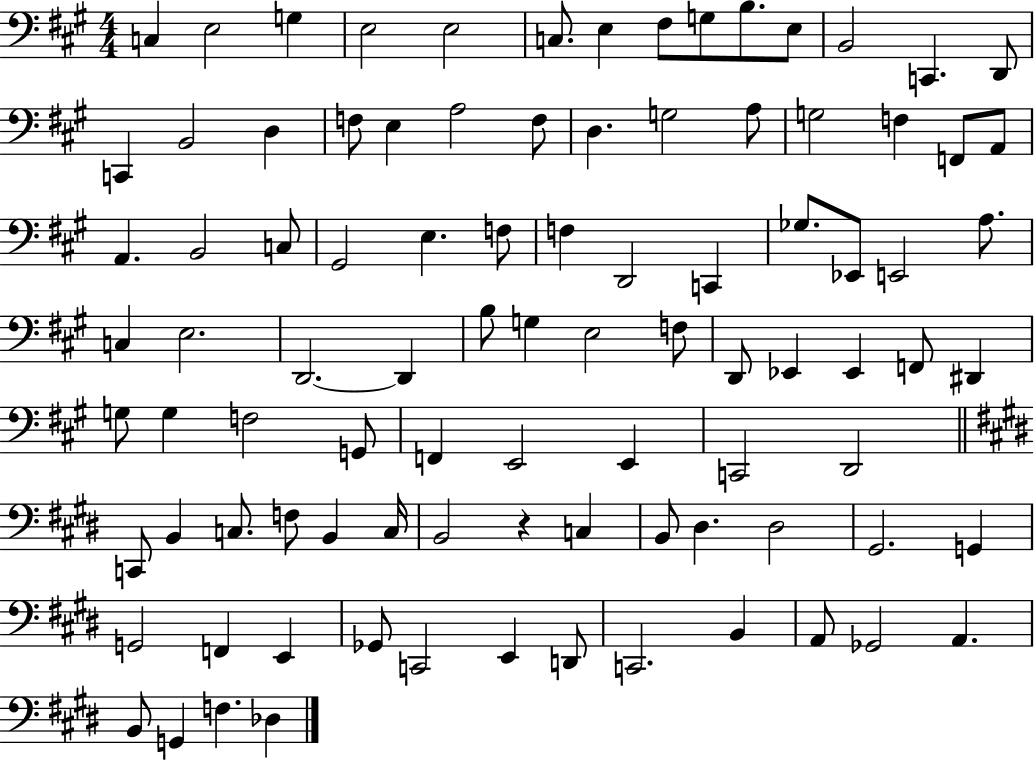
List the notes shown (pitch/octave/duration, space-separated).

C3/q E3/h G3/q E3/h E3/h C3/e. E3/q F#3/e G3/e B3/e. E3/e B2/h C2/q. D2/e C2/q B2/h D3/q F3/e E3/q A3/h F3/e D3/q. G3/h A3/e G3/h F3/q F2/e A2/e A2/q. B2/h C3/e G#2/h E3/q. F3/e F3/q D2/h C2/q Gb3/e. Eb2/e E2/h A3/e. C3/q E3/h. D2/h. D2/q B3/e G3/q E3/h F3/e D2/e Eb2/q Eb2/q F2/e D#2/q G3/e G3/q F3/h G2/e F2/q E2/h E2/q C2/h D2/h C2/e B2/q C3/e. F3/e B2/q C3/s B2/h R/q C3/q B2/e D#3/q. D#3/h G#2/h. G2/q G2/h F2/q E2/q Gb2/e C2/h E2/q D2/e C2/h. B2/q A2/e Gb2/h A2/q. B2/e G2/q F3/q. Db3/q